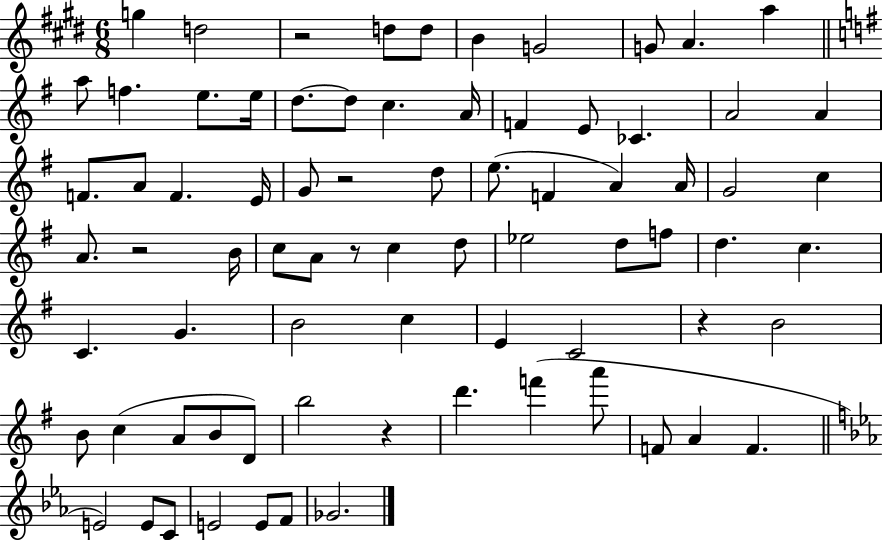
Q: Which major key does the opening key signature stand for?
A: E major